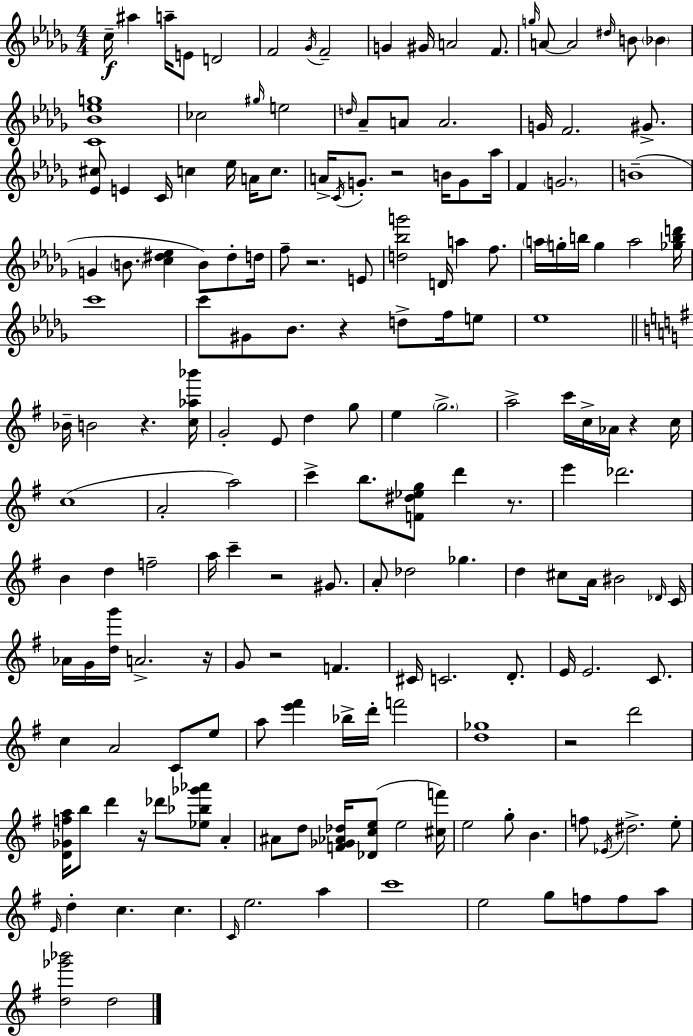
C5/s A#5/q A5/s E4/e D4/h F4/h {Gb4/s} F4/h G4/q G#4/s A4/h F4/e. {G5/s} A4/e A4/h {D#5/s} B4/e Bb4/q [C4,Bb4,Eb5,G5]/w Cb5/h {G#5/s} E5/h {D5/s} Ab4/e A4/e A4/h. G4/s F4/h. G#4/e. [Eb4,C#5]/e E4/q C4/s C5/q Eb5/s A4/s C5/e. A4/s {C4/s} G4/e. R/h B4/s G4/e Ab5/s F4/q G4/h. B4/w G4/q B4/e. [C5,D#5,Eb5]/q B4/e D#5/e D5/s F5/e R/h. E4/e [D5,Bb5,G6]/h D4/s A5/q F5/e. A5/s G5/s B5/s G5/q A5/h [Gb5,B5,D6]/s C6/w C6/e G#4/e Bb4/e. R/q D5/e F5/s E5/e Eb5/w Bb4/s B4/h R/q. [C5,Ab5,Bb6]/s G4/h E4/e D5/q G5/e E5/q G5/h. A5/h C6/s C5/s Ab4/s R/q C5/s C5/w A4/h A5/h C6/q B5/e. [F4,D#5,Eb5,G5]/e D6/q R/e. E6/q Db6/h. B4/q D5/q F5/h A5/s C6/q R/h G#4/e. A4/e Db5/h Gb5/q. D5/q C#5/e A4/s B#4/h {Db4/s} C4/s Ab4/s G4/s [D5,G6]/s A4/h. R/s G4/e R/h F4/q. C#4/s C4/h. D4/e. E4/s E4/h. C4/e. C5/q A4/h C4/e E5/e A5/e [E6,F#6]/q Bb5/s D6/s F6/h [D5,Gb5]/w R/h D6/h [D4,Gb4,F5,A5]/s B5/e D6/q R/s Db6/e [Eb5,Bb5,Gb6,Ab6]/e A4/q A#4/e D5/e [F4,Gb4,Ab4,Db5]/s [Db4,C5,E5]/e E5/h [C#5,F6]/s E5/h G5/e B4/q. F5/e {Eb4/s} D#5/h. E5/e {E4/s} D5/q C5/q. C5/q. {C4/s} E5/h. A5/q C6/w E5/h G5/e F5/e F5/e A5/e [D5,Gb6,Bb6]/h D5/h